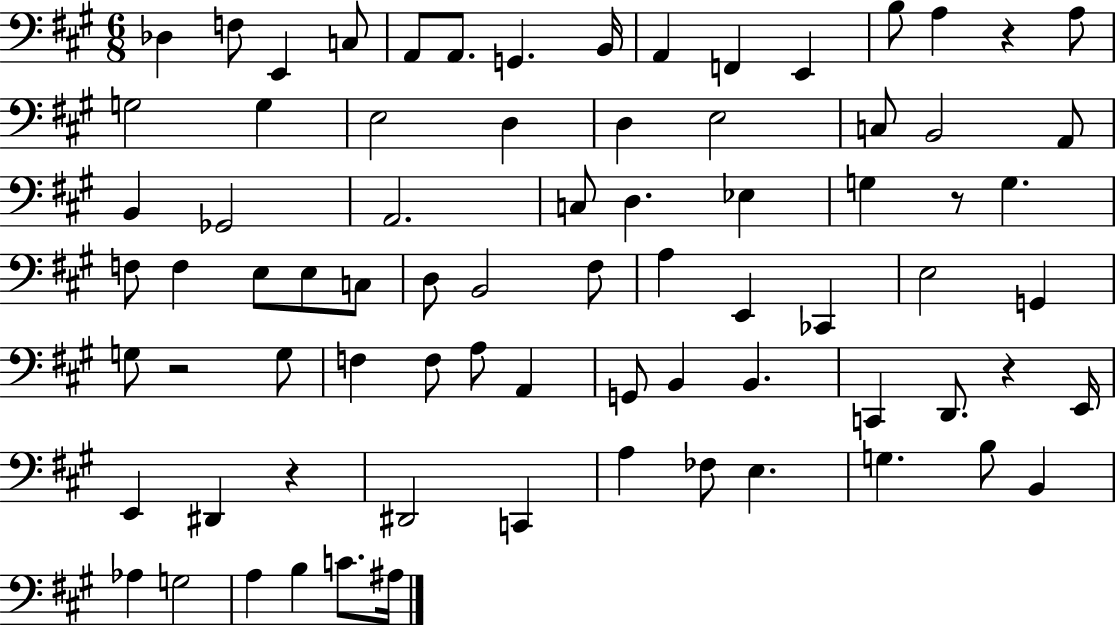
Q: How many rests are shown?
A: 5